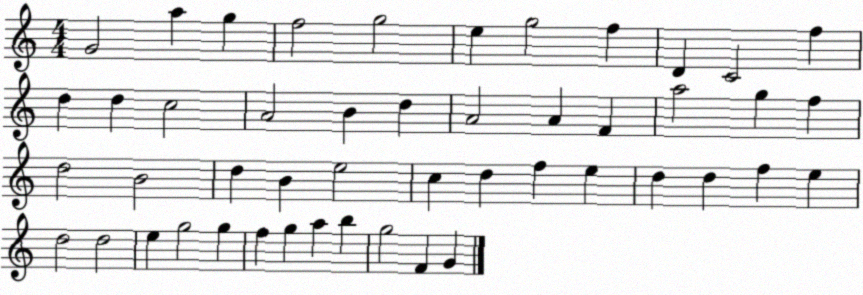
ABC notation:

X:1
T:
M:4/4
L:1/8
K:C
G4 a2 g2 | f4 g4 | e2 g4 f2 | D2 C4 f2 |
d2 d2 c4 | A4 B2 d2 | A4 A2 F2 | a4 g2 f2 |
d4 B4 | d2 B2 e4 | c2 d2 f2 e2 | d2 d2 f2 e2 |
d4 d4 | e2 g4 g2 | f2 g2 a2 b2 | g4 F2 G2 |]